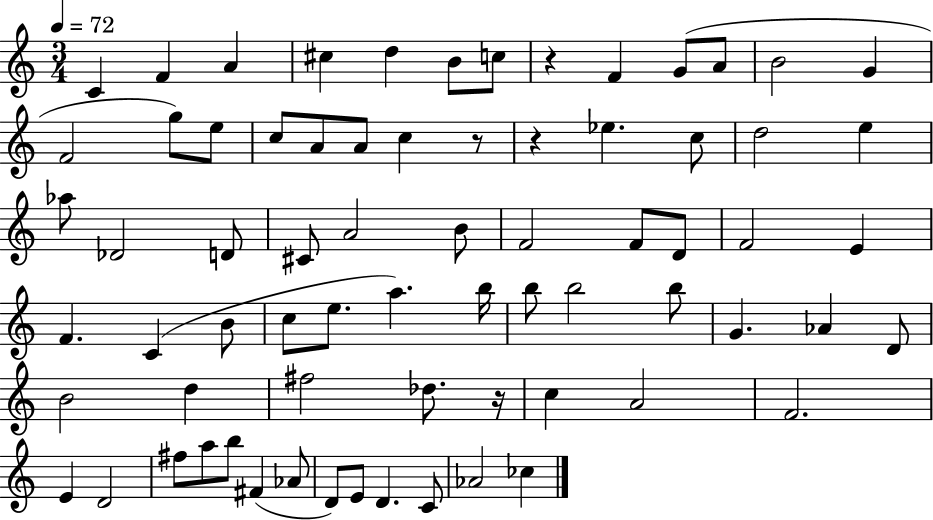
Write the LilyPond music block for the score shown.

{
  \clef treble
  \numericTimeSignature
  \time 3/4
  \key c \major
  \tempo 4 = 72
  c'4 f'4 a'4 | cis''4 d''4 b'8 c''8 | r4 f'4 g'8( a'8 | b'2 g'4 | \break f'2 g''8) e''8 | c''8 a'8 a'8 c''4 r8 | r4 ees''4. c''8 | d''2 e''4 | \break aes''8 des'2 d'8 | cis'8 a'2 b'8 | f'2 f'8 d'8 | f'2 e'4 | \break f'4. c'4( b'8 | c''8 e''8. a''4.) b''16 | b''8 b''2 b''8 | g'4. aes'4 d'8 | \break b'2 d''4 | fis''2 des''8. r16 | c''4 a'2 | f'2. | \break e'4 d'2 | fis''8 a''8 b''8 fis'4( aes'8 | d'8) e'8 d'4. c'8 | aes'2 ces''4 | \break \bar "|."
}